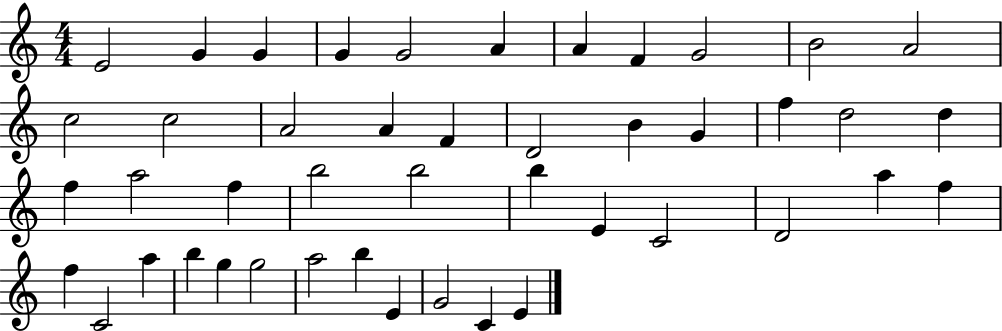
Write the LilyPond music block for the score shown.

{
  \clef treble
  \numericTimeSignature
  \time 4/4
  \key c \major
  e'2 g'4 g'4 | g'4 g'2 a'4 | a'4 f'4 g'2 | b'2 a'2 | \break c''2 c''2 | a'2 a'4 f'4 | d'2 b'4 g'4 | f''4 d''2 d''4 | \break f''4 a''2 f''4 | b''2 b''2 | b''4 e'4 c'2 | d'2 a''4 f''4 | \break f''4 c'2 a''4 | b''4 g''4 g''2 | a''2 b''4 e'4 | g'2 c'4 e'4 | \break \bar "|."
}